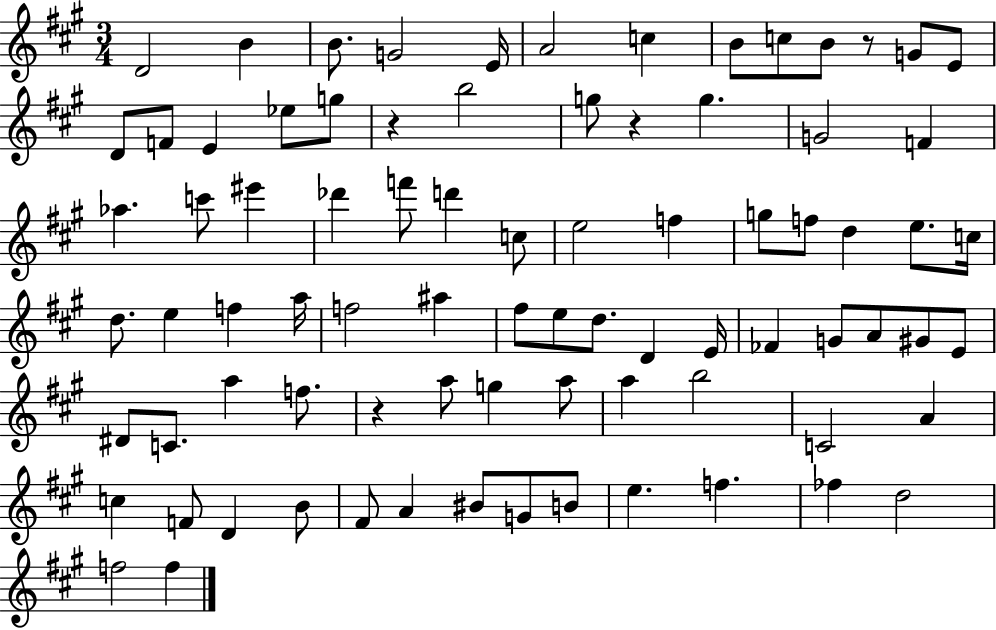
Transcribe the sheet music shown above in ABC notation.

X:1
T:
M:3/4
L:1/8
K:A
D4 B2 | B3/2 =G4 E/2 | A4 =c2 | B =c B z =G E |
D =F E2 _e =g | z2 b4 | =g z2 =g3 | =G4 =F2 |
_a3 =c' ^e'2 | _d'2 =f' =d'2 =c | e4 =f2 | =g =f d2 e3/2 =c/2 |
d3/2 e2 =f2 a/2 | =f4 ^a2 | f e d3/2 D2 E/2 | _F2 =G A ^G E |
^D =C3/2 a2 =f3/2 | z2 a =g2 a | a2 b4 | =C4 A2 |
=c2 =F D2 B | F A2 ^B =G =B | e3 =f3 | _f2 d4 |
=f4 =f2 |]